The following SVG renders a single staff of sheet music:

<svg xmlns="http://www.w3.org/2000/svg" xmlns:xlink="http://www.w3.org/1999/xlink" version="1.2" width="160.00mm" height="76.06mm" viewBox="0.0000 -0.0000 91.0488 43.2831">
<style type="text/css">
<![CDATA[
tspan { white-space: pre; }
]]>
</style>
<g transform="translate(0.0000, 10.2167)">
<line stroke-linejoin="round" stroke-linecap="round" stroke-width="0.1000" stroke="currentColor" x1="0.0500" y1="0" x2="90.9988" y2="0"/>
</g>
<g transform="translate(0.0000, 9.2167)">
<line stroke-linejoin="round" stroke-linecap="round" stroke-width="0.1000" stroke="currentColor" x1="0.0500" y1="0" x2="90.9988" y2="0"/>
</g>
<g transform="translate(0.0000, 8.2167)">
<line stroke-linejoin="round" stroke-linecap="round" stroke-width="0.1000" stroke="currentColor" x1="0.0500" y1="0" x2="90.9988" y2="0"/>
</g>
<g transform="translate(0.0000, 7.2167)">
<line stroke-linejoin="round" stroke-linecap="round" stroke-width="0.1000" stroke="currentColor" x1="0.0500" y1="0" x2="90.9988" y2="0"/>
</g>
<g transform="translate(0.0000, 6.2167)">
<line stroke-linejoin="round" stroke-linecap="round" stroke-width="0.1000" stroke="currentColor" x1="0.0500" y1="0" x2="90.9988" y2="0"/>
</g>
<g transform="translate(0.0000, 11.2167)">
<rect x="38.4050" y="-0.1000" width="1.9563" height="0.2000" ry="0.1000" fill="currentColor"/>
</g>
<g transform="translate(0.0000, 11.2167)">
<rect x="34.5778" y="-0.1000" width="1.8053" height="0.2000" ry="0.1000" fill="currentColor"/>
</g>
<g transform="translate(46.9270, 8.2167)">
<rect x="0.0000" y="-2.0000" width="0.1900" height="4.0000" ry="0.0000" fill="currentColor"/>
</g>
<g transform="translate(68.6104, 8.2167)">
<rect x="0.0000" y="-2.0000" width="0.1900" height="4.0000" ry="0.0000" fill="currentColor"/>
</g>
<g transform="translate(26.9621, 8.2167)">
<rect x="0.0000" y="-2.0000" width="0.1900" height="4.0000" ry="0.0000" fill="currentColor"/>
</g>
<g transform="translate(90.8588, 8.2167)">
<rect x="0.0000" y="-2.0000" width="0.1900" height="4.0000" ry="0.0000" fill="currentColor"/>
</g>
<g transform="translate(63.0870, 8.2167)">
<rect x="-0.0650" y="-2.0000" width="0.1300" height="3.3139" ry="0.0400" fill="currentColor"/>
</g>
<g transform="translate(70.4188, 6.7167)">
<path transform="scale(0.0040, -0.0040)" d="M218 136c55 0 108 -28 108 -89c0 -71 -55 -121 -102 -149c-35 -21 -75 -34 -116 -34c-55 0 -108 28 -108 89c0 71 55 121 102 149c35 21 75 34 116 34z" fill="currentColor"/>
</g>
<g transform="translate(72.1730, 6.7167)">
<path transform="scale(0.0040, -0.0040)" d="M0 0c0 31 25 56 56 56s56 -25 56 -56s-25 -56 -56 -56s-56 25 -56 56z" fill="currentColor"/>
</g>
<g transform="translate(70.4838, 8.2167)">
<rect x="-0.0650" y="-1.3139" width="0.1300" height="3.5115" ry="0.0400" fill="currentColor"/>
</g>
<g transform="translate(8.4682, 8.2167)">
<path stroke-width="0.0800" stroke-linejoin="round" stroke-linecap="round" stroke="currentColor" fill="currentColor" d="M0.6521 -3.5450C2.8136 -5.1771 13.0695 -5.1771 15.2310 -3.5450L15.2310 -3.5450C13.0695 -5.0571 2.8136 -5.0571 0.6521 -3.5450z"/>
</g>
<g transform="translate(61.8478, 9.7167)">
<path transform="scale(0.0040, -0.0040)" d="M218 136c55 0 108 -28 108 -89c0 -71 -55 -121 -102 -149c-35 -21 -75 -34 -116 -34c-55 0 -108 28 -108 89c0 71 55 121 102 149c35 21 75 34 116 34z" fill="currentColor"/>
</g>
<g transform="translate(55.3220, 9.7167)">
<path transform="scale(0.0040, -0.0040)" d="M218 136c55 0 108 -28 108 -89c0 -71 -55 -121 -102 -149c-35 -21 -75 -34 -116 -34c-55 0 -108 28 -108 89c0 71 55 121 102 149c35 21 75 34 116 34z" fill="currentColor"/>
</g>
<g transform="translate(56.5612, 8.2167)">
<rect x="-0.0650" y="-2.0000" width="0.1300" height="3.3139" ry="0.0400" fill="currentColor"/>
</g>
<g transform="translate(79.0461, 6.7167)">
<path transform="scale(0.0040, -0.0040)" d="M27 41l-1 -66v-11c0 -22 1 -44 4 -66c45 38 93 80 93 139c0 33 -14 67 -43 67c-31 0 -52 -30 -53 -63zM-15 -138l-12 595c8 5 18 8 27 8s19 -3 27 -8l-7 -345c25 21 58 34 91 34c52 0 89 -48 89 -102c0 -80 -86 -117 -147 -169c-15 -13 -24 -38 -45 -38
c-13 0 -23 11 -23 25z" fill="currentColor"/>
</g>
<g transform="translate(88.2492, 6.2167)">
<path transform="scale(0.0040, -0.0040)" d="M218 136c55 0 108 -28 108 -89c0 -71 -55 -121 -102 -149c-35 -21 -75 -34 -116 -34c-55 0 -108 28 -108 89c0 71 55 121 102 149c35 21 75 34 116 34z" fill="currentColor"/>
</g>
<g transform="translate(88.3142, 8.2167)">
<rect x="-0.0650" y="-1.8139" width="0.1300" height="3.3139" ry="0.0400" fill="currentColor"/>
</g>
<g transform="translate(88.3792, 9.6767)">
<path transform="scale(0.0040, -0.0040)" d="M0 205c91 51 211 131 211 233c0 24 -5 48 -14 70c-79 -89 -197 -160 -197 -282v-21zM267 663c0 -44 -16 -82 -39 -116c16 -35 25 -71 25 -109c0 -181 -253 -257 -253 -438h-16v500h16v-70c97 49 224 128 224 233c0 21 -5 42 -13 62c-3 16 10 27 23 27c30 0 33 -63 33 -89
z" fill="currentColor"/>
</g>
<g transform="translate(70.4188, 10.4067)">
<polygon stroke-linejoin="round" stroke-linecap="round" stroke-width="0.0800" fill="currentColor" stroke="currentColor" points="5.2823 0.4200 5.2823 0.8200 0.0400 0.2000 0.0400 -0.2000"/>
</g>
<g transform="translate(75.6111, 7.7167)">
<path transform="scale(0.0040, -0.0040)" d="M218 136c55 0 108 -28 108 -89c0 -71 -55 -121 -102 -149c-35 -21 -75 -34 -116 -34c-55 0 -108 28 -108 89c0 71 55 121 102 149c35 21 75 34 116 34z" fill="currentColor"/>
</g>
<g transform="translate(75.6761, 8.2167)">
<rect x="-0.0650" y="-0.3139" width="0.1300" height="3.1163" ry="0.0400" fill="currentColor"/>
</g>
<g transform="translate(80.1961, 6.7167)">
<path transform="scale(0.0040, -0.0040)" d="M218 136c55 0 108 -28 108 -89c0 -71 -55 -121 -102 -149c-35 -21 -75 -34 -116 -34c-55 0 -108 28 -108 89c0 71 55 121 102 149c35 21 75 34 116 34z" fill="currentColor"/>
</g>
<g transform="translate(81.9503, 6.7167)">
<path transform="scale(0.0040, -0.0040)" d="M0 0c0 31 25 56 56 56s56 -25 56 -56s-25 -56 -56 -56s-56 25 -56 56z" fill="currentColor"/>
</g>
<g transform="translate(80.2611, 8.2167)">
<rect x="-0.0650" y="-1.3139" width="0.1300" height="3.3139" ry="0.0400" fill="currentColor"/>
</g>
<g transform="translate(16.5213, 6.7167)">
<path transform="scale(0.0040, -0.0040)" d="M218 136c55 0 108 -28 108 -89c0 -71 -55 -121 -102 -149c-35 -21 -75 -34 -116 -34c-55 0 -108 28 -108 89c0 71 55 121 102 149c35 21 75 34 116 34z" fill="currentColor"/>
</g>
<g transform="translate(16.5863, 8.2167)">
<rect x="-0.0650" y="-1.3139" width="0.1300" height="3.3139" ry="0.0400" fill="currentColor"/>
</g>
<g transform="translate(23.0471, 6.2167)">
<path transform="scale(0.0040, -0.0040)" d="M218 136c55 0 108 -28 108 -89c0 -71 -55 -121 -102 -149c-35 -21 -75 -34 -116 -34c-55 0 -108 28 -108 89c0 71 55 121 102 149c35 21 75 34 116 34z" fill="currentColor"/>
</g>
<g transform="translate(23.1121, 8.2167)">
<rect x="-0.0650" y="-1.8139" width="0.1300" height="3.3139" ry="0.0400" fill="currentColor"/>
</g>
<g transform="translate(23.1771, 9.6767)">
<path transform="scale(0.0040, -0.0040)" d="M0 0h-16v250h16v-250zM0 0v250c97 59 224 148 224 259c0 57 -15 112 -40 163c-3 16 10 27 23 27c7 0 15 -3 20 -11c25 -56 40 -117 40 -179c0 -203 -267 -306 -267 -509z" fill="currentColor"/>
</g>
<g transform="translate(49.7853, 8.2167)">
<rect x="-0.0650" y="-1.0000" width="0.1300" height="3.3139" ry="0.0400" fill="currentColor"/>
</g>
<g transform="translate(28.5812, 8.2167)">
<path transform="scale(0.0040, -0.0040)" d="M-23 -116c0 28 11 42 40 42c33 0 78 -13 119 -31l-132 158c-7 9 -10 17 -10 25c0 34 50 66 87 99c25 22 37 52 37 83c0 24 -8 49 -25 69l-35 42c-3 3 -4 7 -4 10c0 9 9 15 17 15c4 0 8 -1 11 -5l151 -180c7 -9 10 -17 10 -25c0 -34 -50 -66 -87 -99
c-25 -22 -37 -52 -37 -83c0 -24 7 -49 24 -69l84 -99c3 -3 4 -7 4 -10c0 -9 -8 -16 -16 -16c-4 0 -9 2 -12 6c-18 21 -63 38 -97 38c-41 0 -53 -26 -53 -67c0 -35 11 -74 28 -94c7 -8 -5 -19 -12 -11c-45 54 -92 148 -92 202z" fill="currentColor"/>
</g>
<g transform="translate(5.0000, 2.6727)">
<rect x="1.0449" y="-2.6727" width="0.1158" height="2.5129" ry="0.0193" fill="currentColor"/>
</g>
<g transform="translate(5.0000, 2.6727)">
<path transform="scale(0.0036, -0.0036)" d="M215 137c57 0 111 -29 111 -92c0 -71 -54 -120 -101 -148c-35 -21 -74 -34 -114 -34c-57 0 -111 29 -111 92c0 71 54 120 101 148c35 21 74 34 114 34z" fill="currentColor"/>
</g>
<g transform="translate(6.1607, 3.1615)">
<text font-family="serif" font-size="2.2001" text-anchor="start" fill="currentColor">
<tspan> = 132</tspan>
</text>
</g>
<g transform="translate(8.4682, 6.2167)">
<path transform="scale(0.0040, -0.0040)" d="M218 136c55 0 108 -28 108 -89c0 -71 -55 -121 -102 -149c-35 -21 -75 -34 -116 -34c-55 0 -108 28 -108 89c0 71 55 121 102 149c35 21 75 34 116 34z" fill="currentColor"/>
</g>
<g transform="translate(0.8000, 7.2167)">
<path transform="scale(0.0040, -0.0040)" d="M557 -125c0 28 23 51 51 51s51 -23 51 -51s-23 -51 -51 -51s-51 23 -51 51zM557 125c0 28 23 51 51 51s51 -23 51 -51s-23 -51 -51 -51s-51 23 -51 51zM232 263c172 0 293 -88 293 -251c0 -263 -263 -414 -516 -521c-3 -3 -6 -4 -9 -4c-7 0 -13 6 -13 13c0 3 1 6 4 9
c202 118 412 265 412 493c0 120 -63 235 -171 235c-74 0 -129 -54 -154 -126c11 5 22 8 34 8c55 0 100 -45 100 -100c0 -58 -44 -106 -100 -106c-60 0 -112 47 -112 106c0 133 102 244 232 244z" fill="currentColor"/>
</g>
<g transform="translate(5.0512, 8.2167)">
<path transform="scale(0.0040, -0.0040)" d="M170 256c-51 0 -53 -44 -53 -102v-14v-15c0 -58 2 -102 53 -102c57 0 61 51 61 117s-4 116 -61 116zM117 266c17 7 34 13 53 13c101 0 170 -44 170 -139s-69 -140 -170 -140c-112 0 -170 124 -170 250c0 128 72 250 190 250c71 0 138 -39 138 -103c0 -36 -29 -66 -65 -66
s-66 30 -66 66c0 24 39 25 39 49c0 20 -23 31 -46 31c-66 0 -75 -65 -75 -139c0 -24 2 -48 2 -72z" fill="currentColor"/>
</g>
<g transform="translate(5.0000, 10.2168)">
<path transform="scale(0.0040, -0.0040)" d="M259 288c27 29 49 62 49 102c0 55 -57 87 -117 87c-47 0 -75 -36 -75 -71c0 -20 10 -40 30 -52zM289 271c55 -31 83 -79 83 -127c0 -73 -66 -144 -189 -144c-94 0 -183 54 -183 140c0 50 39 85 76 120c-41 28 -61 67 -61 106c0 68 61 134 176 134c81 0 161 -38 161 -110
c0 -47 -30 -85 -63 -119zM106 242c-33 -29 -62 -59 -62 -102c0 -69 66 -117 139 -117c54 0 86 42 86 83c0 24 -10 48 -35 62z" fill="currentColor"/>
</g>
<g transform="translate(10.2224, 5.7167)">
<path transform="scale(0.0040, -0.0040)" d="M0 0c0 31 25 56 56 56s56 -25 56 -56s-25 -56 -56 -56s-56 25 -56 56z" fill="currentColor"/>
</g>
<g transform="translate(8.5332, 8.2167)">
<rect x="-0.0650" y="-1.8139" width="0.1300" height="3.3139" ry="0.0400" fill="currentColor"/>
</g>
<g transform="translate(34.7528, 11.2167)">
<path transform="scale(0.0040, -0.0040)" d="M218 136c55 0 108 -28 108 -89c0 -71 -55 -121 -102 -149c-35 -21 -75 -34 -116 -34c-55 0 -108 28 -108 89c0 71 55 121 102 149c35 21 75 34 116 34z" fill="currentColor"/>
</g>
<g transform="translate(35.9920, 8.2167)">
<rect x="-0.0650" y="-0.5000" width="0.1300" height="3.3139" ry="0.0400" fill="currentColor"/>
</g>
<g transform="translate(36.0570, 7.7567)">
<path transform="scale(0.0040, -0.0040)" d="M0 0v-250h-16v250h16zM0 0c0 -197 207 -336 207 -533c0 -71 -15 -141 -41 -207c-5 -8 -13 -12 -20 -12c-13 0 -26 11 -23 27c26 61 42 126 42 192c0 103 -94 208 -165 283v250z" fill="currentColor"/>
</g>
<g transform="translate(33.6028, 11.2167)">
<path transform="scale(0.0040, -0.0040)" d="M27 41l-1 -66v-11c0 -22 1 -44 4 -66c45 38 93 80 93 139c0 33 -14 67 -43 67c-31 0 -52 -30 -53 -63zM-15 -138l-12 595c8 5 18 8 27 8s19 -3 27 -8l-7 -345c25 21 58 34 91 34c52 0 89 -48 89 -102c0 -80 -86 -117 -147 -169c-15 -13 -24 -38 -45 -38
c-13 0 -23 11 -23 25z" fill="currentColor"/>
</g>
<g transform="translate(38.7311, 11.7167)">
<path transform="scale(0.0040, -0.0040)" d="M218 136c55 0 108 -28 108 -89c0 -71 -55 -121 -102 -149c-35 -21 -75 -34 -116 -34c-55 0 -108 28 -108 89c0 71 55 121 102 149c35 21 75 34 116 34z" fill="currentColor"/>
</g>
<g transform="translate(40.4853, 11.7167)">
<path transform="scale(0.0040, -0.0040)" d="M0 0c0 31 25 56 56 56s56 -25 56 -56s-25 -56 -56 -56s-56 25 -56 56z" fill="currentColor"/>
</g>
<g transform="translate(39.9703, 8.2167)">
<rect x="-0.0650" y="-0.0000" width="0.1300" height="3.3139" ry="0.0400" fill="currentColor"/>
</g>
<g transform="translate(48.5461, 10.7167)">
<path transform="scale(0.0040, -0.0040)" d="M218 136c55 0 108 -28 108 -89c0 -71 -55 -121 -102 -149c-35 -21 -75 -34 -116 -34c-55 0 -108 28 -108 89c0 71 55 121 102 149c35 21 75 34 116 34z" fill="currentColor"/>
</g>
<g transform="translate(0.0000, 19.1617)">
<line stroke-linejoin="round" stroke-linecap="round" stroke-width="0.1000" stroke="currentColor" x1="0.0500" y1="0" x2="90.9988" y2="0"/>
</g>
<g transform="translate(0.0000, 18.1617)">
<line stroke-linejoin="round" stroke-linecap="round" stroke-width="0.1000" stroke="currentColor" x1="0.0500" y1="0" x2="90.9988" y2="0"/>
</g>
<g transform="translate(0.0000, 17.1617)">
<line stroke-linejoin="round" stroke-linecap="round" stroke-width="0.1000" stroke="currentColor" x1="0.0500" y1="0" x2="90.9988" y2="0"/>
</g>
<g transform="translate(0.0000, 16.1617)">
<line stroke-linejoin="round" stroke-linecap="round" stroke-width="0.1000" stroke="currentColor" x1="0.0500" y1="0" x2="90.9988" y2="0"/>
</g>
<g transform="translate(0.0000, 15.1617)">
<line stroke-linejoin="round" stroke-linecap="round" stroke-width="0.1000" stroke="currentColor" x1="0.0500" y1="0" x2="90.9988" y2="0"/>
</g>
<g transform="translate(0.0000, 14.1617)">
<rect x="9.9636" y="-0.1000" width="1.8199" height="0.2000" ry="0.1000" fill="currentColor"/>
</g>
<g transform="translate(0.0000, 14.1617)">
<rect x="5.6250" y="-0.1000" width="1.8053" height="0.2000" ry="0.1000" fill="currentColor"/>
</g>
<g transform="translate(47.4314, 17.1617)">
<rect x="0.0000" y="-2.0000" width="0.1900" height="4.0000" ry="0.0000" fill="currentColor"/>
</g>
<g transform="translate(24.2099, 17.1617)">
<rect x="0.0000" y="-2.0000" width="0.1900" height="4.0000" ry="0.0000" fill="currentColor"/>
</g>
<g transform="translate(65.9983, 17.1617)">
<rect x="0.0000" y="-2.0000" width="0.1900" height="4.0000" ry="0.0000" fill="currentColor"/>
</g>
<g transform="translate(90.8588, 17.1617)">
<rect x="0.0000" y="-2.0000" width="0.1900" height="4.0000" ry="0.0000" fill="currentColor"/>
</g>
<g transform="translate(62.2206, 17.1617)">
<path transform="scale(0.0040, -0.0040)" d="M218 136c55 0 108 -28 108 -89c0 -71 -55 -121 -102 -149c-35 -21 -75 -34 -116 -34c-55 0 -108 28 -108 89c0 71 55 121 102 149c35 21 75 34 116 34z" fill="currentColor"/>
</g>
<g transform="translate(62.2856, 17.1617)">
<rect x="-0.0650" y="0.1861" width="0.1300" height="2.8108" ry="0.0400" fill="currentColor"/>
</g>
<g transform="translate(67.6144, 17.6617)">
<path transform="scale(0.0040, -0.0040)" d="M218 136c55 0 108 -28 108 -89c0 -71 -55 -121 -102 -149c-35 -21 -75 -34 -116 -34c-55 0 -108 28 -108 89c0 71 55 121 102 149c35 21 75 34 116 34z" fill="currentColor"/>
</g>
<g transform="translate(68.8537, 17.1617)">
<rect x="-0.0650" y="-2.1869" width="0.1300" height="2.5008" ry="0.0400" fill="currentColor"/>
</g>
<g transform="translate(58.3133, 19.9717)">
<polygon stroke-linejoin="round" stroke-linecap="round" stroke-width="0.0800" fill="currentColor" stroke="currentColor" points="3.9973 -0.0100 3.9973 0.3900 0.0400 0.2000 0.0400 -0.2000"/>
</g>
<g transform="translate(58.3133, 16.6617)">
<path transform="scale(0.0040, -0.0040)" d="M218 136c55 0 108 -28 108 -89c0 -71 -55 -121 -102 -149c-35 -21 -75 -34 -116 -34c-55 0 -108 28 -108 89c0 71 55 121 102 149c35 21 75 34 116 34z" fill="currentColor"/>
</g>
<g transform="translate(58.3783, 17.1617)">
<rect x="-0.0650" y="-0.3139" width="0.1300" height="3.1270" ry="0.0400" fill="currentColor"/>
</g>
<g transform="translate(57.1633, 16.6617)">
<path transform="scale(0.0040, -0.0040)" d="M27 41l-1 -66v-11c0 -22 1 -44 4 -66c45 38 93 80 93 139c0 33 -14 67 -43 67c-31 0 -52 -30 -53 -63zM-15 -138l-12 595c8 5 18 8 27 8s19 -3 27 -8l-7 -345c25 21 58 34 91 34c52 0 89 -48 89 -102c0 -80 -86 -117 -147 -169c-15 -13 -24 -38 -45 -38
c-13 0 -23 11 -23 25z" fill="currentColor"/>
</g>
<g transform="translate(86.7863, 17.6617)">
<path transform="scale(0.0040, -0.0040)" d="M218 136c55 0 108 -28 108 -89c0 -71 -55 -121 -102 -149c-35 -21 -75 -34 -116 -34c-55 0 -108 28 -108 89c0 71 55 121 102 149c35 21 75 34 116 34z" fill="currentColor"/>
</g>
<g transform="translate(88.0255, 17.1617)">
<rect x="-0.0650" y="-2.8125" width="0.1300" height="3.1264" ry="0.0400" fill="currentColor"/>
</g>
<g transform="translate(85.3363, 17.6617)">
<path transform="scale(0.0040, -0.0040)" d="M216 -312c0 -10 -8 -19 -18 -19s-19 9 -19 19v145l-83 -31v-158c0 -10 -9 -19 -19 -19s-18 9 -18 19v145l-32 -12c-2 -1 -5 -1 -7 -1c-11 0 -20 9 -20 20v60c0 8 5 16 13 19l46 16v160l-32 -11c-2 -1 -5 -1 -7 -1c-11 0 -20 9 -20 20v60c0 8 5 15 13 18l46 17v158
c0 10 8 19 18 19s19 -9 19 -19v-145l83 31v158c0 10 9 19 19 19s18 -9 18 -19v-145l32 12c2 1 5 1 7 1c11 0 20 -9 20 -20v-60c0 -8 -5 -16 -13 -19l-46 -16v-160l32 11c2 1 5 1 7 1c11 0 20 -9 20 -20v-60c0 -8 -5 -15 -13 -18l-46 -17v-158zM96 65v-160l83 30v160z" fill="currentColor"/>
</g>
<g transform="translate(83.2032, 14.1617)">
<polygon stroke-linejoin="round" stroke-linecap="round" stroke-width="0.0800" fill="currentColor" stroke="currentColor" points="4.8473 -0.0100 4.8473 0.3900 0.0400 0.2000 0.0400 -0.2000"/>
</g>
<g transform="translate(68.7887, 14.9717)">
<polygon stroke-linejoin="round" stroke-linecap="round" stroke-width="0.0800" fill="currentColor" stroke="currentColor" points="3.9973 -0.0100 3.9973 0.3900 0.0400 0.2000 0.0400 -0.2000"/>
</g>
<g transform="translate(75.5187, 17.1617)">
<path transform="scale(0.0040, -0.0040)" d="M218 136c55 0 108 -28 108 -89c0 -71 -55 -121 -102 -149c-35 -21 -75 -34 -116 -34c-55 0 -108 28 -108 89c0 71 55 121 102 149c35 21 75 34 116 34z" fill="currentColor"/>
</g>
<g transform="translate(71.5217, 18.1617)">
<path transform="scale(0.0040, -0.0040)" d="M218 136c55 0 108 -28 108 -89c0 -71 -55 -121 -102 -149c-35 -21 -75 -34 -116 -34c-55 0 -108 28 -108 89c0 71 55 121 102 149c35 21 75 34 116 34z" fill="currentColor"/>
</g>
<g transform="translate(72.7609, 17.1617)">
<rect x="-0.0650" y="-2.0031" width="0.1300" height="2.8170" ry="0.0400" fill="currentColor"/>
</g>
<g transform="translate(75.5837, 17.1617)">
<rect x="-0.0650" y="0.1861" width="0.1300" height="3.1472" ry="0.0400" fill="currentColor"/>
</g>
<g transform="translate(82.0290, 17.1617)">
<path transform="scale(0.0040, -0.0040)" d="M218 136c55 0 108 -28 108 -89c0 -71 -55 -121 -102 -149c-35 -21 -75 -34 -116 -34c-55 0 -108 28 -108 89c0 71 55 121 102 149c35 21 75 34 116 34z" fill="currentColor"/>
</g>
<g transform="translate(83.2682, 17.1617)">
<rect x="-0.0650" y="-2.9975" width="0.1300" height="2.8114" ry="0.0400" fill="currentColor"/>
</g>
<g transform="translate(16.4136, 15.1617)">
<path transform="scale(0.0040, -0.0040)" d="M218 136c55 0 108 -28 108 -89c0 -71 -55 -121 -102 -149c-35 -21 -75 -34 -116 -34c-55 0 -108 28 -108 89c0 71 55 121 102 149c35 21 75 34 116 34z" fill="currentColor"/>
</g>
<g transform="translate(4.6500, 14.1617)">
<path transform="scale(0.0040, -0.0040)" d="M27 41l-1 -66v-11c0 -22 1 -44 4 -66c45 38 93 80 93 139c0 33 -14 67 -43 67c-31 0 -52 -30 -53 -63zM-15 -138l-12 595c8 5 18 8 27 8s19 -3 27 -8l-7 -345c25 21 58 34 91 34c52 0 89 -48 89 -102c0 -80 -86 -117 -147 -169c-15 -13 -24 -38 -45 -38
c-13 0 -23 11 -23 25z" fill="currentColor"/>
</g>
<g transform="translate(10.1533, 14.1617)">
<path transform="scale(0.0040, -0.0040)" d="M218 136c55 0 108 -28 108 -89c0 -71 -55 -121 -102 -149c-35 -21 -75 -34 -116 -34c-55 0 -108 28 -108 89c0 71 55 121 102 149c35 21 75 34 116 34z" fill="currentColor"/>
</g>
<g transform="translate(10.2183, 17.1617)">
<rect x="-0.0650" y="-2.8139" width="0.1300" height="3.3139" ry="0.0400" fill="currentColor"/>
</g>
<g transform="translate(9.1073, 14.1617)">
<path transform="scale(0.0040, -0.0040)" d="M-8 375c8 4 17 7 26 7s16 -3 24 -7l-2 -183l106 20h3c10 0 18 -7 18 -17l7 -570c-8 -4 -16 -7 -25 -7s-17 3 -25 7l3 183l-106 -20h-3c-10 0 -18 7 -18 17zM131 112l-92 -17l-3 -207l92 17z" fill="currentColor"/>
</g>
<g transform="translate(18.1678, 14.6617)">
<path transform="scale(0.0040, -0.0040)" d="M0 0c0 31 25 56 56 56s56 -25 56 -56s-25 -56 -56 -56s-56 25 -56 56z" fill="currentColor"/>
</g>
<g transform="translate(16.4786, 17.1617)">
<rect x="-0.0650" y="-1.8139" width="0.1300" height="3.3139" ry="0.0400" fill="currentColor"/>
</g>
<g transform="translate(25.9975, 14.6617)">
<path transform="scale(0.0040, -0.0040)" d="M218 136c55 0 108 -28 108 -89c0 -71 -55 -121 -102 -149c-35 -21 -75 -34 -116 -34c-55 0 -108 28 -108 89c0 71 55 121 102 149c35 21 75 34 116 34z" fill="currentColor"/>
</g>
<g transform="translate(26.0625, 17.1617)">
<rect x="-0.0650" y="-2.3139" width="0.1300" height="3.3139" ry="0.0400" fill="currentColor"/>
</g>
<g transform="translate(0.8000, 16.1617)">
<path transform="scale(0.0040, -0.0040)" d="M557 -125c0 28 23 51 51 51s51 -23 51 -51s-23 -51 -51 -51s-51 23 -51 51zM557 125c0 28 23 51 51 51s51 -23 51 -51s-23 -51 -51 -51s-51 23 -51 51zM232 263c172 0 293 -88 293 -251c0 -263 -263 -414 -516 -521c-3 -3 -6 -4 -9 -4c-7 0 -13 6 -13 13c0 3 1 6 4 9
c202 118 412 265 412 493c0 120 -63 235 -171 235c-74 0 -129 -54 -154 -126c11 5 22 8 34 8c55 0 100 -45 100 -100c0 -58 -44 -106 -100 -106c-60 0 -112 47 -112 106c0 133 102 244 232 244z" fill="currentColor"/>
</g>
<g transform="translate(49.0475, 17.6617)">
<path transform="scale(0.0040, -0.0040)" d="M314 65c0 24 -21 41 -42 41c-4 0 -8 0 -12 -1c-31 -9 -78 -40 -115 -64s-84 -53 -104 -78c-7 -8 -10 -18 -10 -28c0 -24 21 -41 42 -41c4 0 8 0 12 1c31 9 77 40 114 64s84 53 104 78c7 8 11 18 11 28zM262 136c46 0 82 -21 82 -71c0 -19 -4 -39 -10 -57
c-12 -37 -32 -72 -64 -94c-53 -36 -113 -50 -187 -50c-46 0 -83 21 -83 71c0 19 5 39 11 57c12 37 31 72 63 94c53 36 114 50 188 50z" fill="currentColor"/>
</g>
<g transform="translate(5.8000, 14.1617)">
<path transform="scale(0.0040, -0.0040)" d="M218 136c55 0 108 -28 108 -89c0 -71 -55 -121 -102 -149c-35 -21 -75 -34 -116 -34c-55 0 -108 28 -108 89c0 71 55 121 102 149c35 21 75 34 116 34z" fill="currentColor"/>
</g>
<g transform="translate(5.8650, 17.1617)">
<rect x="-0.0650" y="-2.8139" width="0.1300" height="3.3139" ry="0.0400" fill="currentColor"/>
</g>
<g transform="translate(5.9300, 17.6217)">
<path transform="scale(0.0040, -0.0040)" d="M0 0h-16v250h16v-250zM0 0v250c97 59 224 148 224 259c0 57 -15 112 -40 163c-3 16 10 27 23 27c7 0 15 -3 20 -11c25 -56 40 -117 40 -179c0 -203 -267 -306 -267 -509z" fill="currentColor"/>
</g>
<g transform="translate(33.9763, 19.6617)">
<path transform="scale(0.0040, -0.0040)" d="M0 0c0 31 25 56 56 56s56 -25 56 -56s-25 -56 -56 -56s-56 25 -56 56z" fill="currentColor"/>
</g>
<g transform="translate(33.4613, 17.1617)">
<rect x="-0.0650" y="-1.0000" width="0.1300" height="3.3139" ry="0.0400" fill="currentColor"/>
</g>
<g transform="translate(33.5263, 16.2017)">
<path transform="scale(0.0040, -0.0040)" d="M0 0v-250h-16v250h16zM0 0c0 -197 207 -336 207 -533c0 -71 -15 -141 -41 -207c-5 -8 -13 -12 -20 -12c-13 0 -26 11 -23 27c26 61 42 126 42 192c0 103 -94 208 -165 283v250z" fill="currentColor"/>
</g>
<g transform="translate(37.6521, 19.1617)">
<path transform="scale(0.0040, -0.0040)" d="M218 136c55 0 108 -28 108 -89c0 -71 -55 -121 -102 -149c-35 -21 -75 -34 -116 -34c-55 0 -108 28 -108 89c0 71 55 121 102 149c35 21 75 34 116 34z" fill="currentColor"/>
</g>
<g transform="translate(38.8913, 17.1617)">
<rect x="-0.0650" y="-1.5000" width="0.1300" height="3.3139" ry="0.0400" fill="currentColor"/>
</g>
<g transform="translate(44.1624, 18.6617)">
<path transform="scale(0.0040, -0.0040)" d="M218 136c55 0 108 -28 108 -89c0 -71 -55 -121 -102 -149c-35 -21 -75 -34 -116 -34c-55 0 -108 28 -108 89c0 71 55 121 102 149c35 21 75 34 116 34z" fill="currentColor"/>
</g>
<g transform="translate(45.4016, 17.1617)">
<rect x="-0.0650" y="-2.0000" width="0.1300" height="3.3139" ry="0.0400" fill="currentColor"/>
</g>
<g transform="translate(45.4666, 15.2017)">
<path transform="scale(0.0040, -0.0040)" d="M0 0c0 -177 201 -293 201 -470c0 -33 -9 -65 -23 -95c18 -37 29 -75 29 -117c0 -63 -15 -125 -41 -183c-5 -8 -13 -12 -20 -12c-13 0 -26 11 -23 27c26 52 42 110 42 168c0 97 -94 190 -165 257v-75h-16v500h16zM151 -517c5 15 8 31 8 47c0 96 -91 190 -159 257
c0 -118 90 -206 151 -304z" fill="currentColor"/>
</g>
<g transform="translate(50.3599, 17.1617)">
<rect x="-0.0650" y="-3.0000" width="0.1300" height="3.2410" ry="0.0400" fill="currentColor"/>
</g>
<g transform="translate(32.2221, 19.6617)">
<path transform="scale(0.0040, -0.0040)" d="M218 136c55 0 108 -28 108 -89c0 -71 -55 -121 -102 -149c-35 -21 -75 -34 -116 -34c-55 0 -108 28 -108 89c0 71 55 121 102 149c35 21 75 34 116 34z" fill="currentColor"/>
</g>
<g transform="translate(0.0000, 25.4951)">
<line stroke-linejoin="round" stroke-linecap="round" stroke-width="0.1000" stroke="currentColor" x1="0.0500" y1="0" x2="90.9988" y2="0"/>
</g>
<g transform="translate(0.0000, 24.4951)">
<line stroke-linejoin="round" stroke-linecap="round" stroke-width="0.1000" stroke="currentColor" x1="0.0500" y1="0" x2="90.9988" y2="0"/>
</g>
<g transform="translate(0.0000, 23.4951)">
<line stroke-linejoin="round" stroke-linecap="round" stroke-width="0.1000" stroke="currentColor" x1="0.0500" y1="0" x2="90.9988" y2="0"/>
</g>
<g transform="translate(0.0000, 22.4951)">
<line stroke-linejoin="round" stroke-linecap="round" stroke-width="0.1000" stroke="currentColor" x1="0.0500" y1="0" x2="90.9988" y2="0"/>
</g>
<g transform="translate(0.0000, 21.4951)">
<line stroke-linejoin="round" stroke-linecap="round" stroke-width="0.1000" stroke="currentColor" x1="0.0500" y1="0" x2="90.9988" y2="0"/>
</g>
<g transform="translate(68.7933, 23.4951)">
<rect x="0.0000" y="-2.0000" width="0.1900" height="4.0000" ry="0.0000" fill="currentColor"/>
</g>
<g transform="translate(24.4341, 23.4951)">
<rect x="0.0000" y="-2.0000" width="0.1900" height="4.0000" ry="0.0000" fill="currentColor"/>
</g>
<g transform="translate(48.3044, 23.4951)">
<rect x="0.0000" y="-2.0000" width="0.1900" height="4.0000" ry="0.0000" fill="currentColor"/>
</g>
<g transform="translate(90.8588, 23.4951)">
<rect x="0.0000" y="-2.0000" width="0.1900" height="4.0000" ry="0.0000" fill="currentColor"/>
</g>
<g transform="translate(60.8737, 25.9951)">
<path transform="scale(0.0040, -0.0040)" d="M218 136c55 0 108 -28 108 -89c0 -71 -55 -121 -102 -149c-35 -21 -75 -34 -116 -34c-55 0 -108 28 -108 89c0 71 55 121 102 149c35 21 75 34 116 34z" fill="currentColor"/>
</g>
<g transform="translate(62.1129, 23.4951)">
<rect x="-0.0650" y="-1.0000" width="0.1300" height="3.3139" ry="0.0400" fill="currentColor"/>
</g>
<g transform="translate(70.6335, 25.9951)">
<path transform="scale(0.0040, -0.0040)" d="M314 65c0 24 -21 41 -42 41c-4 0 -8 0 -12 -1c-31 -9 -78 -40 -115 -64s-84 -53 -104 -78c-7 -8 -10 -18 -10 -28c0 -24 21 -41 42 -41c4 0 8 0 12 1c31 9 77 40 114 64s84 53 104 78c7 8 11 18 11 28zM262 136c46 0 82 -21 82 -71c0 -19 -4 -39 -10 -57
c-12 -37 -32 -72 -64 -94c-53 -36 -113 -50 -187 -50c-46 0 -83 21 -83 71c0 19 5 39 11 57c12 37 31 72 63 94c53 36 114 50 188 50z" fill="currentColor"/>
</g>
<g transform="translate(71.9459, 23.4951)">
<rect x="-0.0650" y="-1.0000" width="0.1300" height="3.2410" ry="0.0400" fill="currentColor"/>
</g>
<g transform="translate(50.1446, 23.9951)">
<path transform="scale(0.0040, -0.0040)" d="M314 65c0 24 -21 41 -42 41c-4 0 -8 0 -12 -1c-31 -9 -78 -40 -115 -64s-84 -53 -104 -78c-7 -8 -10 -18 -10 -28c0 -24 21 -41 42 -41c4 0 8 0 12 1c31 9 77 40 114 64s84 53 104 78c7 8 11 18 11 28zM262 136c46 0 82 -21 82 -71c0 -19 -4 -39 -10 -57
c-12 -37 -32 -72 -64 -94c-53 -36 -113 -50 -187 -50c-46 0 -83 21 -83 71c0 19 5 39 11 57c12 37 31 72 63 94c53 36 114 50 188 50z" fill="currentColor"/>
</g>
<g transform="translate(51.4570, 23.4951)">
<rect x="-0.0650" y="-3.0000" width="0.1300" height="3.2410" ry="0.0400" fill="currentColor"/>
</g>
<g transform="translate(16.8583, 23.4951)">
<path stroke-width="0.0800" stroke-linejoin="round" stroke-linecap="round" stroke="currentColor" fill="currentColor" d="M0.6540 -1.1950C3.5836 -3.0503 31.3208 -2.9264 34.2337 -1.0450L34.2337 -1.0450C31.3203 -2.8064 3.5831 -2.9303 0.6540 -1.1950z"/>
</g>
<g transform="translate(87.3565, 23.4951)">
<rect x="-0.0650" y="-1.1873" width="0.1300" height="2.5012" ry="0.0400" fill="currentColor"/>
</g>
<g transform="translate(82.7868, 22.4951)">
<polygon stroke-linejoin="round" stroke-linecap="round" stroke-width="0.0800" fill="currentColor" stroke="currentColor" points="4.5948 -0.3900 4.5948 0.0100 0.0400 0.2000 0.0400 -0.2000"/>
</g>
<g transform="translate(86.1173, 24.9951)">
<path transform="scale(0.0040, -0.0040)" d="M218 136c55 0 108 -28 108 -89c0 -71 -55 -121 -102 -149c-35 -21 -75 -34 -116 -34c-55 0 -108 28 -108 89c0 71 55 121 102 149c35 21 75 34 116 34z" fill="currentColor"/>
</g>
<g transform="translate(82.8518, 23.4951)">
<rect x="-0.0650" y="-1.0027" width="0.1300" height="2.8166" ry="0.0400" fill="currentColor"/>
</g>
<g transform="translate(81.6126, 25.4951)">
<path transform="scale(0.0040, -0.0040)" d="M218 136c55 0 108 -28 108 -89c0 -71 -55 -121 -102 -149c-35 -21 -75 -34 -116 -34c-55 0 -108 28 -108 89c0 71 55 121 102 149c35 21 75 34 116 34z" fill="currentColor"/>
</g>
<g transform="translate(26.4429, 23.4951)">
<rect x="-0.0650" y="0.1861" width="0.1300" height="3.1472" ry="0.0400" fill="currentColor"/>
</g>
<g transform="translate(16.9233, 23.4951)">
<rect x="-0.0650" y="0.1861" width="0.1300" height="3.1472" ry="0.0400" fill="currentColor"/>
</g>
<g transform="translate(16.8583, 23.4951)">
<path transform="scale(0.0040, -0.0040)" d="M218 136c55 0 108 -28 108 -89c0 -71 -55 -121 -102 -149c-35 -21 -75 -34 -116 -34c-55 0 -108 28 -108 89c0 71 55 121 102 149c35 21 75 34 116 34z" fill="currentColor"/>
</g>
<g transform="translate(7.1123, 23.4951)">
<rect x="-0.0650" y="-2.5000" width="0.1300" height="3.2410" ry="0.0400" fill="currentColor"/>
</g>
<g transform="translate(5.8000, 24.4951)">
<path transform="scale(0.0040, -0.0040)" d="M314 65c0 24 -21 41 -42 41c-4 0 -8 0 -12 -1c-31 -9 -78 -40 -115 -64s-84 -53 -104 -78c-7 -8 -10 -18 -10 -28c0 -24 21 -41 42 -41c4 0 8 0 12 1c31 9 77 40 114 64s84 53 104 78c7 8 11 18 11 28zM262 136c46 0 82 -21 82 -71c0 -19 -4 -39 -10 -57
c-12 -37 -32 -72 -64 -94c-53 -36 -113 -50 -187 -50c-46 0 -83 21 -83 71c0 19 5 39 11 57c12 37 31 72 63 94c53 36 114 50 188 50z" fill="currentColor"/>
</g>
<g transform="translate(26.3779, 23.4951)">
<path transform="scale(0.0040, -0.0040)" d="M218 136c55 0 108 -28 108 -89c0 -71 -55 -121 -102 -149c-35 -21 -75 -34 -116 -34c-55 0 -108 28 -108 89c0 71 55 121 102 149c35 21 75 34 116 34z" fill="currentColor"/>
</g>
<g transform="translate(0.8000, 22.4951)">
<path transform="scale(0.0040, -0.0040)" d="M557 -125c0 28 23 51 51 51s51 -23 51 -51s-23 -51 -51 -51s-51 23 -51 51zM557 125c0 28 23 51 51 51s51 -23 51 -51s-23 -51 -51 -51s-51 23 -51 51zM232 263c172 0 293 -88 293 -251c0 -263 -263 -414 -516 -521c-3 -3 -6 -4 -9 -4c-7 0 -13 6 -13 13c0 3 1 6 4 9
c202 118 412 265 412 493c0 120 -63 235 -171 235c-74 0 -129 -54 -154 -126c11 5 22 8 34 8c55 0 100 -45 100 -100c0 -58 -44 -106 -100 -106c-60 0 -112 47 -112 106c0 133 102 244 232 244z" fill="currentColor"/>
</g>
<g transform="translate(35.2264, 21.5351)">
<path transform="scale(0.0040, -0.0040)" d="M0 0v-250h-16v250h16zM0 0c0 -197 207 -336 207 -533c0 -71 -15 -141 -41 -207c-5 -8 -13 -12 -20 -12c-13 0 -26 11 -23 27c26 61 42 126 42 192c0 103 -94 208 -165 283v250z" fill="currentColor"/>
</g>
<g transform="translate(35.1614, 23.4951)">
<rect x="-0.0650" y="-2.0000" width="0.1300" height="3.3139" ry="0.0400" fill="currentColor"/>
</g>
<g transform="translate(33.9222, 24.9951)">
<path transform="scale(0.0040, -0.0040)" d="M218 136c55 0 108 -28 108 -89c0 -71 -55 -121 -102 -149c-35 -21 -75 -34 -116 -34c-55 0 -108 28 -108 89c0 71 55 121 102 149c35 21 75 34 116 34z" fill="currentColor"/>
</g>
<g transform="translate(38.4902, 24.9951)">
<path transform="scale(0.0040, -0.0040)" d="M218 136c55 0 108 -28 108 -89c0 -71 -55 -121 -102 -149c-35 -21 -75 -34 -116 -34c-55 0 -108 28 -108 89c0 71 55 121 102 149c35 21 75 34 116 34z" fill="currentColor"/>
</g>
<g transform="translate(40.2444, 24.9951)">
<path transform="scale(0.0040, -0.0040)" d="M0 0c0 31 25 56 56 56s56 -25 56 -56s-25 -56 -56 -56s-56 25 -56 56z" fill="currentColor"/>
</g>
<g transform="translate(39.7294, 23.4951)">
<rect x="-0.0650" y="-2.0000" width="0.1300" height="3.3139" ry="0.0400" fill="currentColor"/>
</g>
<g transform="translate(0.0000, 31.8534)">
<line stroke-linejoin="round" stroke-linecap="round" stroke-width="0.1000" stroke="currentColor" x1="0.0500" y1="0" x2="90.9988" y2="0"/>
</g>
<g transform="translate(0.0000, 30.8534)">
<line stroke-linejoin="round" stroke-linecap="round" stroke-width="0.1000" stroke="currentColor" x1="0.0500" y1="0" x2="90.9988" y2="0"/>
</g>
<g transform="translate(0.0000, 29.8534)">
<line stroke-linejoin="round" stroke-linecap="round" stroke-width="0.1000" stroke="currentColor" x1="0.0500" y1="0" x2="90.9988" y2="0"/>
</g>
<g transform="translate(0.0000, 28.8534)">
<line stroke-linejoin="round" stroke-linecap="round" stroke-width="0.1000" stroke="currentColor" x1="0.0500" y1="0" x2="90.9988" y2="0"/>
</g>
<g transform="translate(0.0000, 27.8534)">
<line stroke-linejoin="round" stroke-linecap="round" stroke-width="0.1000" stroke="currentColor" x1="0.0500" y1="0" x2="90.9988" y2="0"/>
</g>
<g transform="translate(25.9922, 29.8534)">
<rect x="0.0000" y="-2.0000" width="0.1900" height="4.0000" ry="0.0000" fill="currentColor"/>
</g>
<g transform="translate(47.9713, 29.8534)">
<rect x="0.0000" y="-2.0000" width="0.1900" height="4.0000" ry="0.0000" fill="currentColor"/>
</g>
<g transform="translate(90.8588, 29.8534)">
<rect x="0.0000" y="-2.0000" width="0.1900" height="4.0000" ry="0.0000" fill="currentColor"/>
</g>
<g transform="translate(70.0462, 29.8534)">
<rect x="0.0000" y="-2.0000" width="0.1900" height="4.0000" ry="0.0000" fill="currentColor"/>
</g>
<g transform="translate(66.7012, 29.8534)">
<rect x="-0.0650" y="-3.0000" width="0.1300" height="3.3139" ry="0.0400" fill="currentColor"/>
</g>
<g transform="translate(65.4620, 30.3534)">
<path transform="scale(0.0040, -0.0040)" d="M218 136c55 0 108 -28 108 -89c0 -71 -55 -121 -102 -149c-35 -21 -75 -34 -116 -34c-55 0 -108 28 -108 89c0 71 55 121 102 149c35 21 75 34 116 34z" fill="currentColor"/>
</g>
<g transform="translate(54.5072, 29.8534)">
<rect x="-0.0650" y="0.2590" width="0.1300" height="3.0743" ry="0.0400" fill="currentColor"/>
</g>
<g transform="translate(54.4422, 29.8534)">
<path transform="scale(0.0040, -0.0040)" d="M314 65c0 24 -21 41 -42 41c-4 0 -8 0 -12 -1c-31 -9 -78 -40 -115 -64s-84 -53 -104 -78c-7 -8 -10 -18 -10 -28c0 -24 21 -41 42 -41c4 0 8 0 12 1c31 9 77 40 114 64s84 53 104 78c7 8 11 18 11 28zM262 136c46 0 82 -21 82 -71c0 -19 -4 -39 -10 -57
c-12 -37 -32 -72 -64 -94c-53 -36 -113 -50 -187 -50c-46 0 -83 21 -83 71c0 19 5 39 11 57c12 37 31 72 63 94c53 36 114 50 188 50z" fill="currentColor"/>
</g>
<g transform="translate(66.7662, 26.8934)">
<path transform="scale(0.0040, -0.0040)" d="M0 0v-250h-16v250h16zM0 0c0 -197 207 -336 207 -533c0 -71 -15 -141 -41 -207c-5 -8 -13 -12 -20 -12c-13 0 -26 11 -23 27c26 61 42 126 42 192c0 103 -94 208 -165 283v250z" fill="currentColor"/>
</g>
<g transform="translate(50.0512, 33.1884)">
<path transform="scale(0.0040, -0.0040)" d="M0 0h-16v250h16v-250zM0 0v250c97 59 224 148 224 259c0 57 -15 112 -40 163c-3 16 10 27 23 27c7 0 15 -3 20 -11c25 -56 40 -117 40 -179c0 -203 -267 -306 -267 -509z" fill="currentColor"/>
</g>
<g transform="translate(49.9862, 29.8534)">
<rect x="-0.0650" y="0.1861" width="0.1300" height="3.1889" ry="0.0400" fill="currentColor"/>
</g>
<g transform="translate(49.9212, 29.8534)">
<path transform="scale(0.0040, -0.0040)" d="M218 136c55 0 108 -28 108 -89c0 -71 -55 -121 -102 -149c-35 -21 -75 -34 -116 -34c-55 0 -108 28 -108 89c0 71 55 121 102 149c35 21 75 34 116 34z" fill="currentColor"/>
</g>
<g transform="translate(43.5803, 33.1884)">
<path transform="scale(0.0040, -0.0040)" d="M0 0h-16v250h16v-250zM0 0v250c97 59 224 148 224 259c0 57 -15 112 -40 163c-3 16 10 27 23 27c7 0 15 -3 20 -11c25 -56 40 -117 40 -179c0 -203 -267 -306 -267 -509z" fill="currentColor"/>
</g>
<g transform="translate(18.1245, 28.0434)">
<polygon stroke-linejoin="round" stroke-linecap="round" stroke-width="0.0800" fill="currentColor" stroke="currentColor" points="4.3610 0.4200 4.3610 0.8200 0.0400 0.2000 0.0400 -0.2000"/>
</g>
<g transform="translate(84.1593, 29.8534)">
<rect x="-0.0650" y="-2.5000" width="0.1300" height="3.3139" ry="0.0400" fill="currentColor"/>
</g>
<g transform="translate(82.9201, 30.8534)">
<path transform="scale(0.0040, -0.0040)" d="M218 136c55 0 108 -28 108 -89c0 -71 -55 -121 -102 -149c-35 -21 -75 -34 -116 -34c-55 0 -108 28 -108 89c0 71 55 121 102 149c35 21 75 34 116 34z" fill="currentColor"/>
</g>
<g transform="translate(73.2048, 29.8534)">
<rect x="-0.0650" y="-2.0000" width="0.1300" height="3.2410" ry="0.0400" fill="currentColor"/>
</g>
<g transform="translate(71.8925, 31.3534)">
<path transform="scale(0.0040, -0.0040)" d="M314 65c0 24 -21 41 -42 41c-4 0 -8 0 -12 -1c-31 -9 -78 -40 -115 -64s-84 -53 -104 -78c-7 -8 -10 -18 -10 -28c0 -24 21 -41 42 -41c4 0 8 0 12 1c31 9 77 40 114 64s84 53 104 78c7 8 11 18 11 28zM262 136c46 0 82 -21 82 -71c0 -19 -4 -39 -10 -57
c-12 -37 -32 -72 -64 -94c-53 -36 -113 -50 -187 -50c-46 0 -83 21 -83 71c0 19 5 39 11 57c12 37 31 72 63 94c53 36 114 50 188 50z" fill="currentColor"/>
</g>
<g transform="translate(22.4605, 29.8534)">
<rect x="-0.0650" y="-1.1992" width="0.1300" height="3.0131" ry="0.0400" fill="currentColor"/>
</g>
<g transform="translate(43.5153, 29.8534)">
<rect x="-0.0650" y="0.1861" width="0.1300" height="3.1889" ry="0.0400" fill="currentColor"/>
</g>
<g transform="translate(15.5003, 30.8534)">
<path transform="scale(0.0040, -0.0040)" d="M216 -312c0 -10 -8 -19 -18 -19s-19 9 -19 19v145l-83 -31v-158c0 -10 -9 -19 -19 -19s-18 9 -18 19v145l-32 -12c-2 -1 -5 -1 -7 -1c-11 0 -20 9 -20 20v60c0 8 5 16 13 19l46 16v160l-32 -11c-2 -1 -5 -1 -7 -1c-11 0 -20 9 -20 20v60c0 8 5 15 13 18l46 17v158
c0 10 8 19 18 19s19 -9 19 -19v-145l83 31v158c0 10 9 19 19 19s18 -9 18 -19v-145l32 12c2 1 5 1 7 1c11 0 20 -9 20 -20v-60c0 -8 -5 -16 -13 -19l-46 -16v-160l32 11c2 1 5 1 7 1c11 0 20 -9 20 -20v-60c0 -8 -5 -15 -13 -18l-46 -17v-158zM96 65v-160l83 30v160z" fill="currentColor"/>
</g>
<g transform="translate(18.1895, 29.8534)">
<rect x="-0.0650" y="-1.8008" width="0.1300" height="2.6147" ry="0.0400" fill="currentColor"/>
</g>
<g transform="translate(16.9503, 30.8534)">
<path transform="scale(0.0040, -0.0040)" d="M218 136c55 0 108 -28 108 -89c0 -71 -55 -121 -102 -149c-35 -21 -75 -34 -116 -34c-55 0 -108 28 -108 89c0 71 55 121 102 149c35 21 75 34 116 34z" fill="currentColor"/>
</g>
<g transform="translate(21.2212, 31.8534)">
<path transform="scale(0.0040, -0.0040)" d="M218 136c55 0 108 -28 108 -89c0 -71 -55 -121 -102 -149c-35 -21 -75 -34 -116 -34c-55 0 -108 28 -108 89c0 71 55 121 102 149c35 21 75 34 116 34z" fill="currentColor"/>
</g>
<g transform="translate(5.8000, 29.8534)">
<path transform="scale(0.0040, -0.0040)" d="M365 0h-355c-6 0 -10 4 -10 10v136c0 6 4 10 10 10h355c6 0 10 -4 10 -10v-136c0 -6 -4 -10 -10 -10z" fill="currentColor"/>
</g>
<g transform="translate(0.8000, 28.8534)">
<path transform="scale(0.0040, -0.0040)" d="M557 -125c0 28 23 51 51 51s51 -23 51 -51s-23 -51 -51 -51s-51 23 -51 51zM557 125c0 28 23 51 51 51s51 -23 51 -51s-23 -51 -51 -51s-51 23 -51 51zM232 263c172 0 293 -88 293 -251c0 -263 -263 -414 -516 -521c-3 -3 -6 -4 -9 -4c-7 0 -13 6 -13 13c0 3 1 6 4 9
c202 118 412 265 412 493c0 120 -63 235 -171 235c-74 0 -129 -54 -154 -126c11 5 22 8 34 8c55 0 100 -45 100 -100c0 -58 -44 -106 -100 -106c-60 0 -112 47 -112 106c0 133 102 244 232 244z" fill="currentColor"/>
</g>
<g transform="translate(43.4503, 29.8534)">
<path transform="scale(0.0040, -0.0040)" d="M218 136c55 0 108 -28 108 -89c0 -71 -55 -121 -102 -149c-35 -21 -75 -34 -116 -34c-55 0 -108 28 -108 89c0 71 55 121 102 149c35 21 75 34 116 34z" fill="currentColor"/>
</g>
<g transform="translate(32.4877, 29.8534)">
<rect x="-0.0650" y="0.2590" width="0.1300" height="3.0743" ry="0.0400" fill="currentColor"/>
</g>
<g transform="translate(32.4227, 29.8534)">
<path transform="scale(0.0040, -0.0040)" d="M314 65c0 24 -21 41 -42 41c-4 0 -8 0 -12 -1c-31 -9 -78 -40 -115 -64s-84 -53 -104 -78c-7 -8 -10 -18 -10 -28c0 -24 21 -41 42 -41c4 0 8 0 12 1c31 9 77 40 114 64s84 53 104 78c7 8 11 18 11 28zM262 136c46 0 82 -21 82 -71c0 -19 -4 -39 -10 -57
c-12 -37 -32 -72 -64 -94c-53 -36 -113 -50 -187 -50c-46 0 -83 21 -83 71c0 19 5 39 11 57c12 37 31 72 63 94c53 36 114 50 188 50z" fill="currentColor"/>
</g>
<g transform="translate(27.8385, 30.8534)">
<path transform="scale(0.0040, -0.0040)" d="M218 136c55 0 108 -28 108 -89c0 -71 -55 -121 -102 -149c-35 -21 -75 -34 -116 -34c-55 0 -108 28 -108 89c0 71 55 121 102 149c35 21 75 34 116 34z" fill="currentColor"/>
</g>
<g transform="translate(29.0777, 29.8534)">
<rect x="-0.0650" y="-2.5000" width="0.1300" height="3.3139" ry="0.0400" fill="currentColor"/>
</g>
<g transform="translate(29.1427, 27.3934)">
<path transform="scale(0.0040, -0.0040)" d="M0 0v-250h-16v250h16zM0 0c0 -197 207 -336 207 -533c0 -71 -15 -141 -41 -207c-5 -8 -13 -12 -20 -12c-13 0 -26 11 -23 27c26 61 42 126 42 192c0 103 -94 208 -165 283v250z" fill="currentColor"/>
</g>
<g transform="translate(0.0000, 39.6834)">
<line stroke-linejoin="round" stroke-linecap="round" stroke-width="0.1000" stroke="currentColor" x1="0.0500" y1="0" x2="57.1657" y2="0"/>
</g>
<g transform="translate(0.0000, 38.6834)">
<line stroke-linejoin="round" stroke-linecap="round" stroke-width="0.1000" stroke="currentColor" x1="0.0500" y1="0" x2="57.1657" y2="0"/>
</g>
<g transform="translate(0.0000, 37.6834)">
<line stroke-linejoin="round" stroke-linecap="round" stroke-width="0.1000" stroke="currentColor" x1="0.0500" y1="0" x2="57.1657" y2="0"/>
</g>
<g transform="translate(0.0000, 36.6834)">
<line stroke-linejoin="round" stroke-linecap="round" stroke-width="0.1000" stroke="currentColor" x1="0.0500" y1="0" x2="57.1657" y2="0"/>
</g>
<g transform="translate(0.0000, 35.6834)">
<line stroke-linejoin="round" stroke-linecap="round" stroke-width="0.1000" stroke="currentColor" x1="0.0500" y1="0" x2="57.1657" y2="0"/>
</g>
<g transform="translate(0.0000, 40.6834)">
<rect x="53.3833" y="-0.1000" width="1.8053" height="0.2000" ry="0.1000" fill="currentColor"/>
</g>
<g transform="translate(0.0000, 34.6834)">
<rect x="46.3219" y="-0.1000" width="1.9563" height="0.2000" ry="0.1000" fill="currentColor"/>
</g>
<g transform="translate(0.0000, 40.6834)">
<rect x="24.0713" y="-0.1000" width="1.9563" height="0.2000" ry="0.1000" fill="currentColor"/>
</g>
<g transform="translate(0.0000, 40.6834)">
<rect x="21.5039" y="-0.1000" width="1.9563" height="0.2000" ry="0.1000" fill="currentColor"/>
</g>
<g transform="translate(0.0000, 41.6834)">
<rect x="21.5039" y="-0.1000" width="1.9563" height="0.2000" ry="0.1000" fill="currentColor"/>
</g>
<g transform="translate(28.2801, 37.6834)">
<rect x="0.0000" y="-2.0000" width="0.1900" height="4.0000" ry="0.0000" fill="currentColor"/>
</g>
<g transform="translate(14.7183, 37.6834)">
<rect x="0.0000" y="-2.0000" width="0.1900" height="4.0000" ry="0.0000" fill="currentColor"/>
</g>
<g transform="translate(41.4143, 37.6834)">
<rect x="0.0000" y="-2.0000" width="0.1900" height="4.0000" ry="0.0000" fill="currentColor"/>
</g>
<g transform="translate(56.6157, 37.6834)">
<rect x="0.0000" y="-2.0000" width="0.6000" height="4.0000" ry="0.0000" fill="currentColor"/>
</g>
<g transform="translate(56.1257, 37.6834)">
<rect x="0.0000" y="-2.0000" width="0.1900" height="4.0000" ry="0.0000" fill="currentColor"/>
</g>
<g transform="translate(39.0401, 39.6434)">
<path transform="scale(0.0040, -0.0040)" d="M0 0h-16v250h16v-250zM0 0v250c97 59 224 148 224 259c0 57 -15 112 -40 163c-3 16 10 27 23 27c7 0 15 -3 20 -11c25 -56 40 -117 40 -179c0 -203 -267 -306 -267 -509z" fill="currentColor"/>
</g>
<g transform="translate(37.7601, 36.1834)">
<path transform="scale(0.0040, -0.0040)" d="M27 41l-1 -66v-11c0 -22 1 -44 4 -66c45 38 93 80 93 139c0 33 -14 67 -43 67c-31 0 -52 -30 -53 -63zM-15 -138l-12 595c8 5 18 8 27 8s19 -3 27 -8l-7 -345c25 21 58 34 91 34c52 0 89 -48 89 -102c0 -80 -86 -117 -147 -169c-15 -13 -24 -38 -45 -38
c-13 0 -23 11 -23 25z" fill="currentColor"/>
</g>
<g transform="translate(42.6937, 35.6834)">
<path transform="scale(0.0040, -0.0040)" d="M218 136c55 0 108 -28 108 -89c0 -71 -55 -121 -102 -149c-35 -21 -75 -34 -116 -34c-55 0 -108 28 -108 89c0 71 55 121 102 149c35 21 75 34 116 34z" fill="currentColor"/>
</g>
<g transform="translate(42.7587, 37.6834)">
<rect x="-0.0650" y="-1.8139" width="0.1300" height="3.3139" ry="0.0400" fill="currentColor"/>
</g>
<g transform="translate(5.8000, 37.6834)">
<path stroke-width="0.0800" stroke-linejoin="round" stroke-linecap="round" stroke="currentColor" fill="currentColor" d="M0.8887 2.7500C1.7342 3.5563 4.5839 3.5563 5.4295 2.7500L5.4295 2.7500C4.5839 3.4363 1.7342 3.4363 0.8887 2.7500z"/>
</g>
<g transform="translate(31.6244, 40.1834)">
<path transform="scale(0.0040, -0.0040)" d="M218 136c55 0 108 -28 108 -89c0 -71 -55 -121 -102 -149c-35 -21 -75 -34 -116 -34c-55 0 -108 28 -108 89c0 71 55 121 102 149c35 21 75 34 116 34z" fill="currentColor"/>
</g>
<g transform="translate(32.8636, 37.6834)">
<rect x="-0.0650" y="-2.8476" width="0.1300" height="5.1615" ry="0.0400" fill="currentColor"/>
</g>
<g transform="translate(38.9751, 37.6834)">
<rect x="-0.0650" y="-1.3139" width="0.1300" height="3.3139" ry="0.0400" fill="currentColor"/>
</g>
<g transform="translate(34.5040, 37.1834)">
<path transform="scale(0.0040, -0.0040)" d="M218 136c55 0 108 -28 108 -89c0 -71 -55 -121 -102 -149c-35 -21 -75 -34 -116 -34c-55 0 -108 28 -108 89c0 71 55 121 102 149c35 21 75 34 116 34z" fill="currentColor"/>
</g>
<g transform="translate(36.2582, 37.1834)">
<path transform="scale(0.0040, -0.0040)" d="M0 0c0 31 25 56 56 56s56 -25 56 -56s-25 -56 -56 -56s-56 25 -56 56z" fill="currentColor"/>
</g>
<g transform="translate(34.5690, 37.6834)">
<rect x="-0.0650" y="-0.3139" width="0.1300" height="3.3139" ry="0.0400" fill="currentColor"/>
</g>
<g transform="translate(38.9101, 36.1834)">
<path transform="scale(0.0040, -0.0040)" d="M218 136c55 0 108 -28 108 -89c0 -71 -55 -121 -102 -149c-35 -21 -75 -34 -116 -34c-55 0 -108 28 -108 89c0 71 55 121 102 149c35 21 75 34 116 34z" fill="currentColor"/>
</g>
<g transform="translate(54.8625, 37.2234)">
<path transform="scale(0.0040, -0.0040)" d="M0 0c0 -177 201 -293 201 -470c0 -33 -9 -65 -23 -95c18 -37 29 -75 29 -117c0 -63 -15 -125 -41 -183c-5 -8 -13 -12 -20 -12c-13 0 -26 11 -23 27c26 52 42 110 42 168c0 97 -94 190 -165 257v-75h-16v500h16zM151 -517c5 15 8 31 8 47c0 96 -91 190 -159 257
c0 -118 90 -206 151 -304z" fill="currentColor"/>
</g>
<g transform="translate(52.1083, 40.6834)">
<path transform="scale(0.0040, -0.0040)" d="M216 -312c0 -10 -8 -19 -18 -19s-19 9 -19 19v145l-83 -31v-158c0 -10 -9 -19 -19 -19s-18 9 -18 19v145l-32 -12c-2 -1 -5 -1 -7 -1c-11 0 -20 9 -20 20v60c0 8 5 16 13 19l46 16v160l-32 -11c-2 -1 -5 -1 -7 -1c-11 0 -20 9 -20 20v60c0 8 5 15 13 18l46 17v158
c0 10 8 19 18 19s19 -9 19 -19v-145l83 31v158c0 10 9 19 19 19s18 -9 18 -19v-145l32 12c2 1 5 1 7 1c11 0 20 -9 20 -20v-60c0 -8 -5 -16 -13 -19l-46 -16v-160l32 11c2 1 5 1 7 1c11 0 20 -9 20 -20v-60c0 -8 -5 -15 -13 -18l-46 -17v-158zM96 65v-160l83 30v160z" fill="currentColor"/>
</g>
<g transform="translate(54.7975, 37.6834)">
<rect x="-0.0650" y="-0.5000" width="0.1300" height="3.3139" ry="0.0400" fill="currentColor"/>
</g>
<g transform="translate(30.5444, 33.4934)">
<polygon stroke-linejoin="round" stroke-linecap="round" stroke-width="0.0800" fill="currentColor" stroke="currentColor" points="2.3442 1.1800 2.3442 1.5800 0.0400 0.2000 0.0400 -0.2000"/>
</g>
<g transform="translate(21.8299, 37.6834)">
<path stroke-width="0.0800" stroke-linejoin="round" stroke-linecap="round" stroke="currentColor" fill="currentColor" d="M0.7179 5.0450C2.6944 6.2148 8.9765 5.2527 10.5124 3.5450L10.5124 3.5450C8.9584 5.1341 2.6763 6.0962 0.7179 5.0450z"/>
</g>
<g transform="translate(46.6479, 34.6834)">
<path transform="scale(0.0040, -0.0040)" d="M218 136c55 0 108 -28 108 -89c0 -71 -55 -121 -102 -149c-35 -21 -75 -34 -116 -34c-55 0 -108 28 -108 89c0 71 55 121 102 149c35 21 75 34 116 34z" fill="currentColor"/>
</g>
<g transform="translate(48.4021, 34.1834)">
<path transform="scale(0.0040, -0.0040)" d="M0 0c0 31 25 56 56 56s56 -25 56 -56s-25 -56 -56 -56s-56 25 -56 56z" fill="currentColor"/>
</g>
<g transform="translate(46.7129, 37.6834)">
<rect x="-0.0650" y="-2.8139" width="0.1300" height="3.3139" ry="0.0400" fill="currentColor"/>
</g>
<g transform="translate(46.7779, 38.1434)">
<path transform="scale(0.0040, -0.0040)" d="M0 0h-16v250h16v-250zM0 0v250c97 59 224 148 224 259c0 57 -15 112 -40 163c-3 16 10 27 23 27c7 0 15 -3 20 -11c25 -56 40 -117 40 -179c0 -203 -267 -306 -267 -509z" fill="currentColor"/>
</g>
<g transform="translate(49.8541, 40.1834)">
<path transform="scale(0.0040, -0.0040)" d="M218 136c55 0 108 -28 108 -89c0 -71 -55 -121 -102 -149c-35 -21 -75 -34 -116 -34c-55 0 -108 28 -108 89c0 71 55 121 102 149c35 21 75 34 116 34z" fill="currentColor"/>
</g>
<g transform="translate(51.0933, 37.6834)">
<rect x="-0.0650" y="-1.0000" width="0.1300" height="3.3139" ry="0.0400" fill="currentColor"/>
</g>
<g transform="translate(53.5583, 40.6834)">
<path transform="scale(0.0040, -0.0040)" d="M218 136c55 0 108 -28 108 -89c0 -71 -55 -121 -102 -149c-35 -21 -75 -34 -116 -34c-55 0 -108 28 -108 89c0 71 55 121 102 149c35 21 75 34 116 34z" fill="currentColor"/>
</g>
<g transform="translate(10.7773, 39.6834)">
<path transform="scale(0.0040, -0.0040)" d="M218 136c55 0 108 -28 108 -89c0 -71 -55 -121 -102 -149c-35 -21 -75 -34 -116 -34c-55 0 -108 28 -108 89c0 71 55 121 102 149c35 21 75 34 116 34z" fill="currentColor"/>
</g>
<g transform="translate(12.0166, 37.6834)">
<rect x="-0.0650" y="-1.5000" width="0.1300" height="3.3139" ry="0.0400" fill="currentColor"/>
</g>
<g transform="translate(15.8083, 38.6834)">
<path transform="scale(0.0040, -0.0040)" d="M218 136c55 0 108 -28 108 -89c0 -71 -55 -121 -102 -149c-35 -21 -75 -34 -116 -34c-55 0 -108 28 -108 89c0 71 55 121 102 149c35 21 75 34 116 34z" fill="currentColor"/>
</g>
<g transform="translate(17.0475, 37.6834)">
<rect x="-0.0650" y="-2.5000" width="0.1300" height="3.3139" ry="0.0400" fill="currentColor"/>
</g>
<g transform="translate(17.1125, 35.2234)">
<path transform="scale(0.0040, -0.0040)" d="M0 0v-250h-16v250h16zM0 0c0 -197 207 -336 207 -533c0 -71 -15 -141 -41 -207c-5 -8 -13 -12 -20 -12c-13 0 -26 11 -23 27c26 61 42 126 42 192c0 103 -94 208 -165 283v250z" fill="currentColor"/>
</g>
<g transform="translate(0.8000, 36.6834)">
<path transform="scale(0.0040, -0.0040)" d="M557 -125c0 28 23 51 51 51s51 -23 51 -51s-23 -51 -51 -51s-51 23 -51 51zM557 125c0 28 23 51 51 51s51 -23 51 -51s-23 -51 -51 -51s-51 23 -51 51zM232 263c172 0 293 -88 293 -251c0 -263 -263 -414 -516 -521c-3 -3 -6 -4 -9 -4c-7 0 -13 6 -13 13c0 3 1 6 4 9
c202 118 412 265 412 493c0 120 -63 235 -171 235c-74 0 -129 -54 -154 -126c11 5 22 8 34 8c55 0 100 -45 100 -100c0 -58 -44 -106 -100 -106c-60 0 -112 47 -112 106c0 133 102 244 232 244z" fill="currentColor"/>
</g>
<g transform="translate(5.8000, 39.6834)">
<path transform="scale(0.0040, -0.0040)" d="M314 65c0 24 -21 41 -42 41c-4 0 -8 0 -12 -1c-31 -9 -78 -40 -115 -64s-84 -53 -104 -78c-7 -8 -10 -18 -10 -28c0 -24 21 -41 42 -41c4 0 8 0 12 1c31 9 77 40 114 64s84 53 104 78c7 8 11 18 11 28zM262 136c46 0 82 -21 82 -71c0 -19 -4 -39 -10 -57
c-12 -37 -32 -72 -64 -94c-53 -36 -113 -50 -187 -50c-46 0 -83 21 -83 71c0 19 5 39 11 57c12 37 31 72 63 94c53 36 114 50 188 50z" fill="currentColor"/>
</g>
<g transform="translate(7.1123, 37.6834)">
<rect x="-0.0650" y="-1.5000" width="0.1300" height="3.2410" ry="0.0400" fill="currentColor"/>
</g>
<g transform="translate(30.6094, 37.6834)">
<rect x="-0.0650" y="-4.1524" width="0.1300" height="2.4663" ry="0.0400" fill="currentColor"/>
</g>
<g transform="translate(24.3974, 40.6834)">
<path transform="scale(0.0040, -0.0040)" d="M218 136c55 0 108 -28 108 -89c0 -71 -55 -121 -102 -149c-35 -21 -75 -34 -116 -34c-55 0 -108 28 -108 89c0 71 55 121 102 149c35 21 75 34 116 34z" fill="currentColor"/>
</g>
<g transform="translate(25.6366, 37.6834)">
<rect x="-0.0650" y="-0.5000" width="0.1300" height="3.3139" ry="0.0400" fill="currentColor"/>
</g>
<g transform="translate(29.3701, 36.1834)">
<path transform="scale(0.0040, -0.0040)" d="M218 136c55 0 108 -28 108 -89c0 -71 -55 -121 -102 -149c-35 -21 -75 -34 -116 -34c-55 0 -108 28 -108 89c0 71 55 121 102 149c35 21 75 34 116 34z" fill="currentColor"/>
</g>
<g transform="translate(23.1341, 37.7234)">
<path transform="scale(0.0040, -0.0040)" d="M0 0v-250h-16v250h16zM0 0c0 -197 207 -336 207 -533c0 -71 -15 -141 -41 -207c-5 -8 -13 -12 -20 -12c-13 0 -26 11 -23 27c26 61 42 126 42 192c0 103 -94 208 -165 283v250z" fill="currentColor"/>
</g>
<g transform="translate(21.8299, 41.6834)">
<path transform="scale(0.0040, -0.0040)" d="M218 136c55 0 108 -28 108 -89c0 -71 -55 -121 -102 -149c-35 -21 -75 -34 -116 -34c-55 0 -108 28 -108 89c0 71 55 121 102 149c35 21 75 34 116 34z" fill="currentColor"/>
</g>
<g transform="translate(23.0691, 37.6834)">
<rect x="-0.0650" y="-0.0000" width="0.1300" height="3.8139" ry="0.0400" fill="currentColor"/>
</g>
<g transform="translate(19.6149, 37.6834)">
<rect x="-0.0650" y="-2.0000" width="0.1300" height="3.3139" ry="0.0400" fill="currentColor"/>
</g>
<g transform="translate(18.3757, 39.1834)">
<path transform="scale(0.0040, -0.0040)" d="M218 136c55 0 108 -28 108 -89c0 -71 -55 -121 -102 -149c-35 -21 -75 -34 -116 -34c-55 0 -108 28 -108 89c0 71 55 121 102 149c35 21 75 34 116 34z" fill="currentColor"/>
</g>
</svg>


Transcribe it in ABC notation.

X:1
T:
M:6/8
L:1/8
Q:1/4=132
K:C clef=bass
(A,3 G,2 A,) | z2 _E,, D,,3 | F,,2 A,,2 A,,2 | G,3/2 E, _G,3 A,/2 |
_C =C2 A,3 | B,2 F,,3/2 G,,2 A,,/2 | C,4 _E, D, | C, B,, D,2 D, ^C, |
B,,4 (D,2 | D,2 A,, A,,3 | C,4) F,,2 | F,,4 G,, A,, |
z4 ^B,, G,, | B,, D,4 D, | D, D,4 C, | A,,4 B,,2 |
G,,4- G,,2 | B,, A,,2 (C,, E,,2 | G, F,,) E,3 _G, | A,2 C3/2 F,,2 ^E,,/2 |]